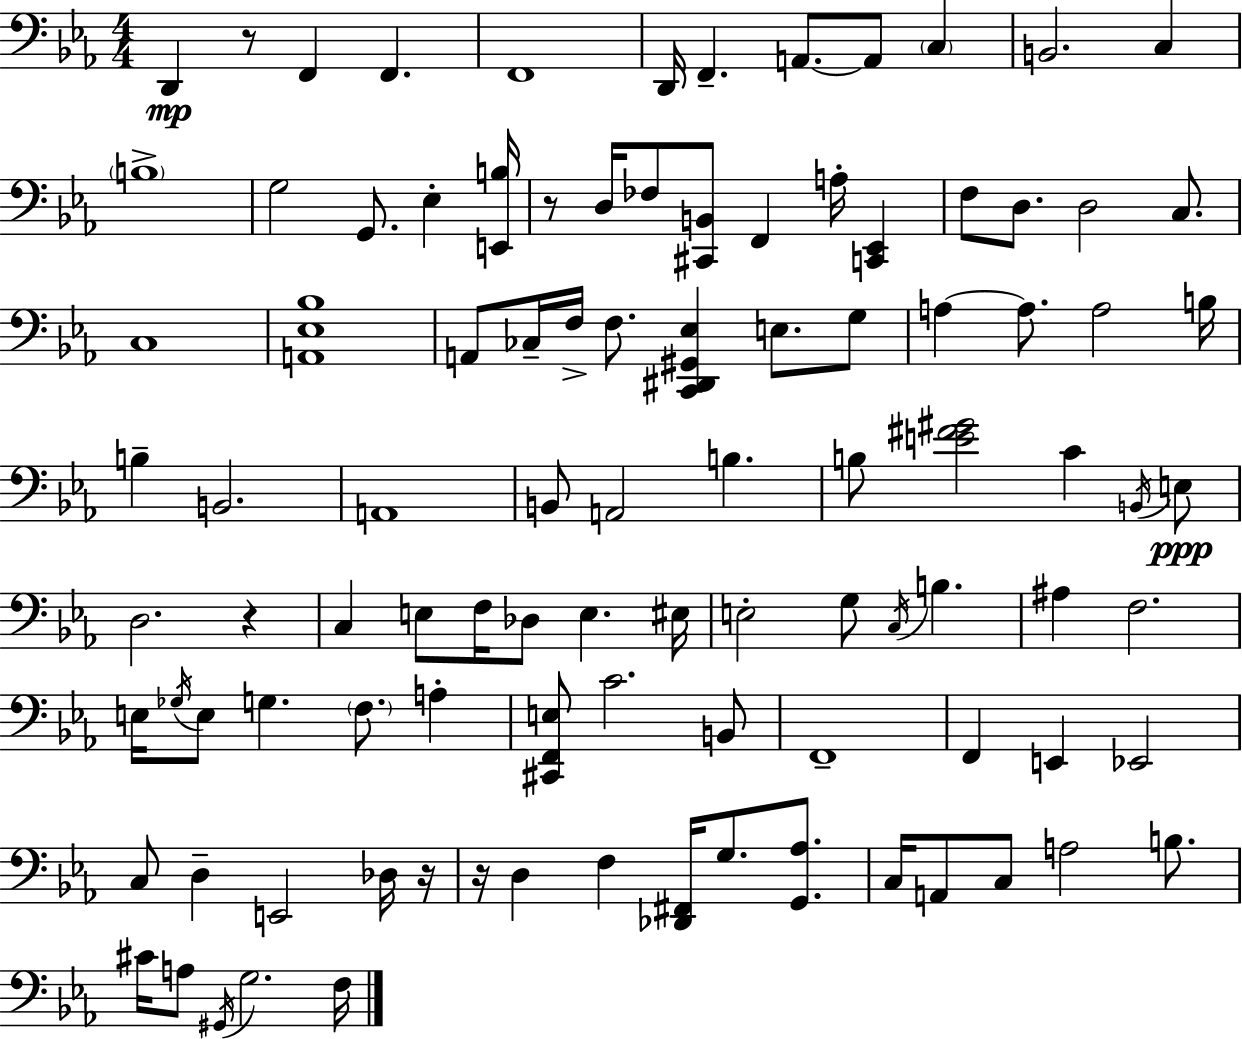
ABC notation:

X:1
T:
M:4/4
L:1/8
K:Cm clef=bass
!mp!D,,2 z F,,2 F,,3 | F,,8 | D,,/2 !tenuto!F,,3 =A,,3/2- =A,, C,2 | =B,,6 C,2 |
!accent!=B,8 | G,4 G,,3/2 .E,2 [=E,,=B,]/2 | z D,/2 _F, [^C,,=B,,] =F,,2 .=A,/2 [=C,,E,,]2 | F, D,3/2 D,4 C,3/2 |
C,8 | [=A,,E,B,]8 | =A,, !tenuto!_C,/2 !accent!F,/2 F,3/2 [=C,,^D,,^G,,E,]2 =E,3/2 =G, | =A,2- =A,3/2 =A,4 =B,/2 |
!tenuto!=B,2 =B,,6 | =A,,8 | =B,, =A,,4 =B,3 | =B, [=E^F^G]4 C2 {/=B,,/2} !ppp!=E, |
D,6 z2 | C,2 =E, F,/2 _D, =E,3 ^E,/2 | .=E,4 G, {/C,/2} =B,3 | ^A,2 F,6 |
=E,/2 {/_G,/2} =E, =G,3 F,3/2 .=A,2 | [^C,,F,,=E,] =C6 =B,, | !tenuto!F,,8 | F,,2 =E,,2 _E,,4 |
C, !tenuto!D,2 =E,,4 _D,/2 z/2 | z/2 D,2 F,2 [_D,,^F,,]/2 G,3/2 [G,,A,]3/2 | C,/2 =A,, C, =A,4 =B,3/2 | ^C/2 =A, {/^G,,/2} =G,6 F,/2 |]